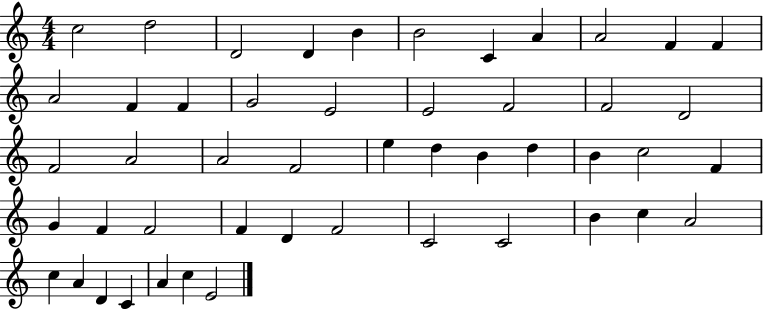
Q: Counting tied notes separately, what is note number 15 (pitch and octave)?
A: G4